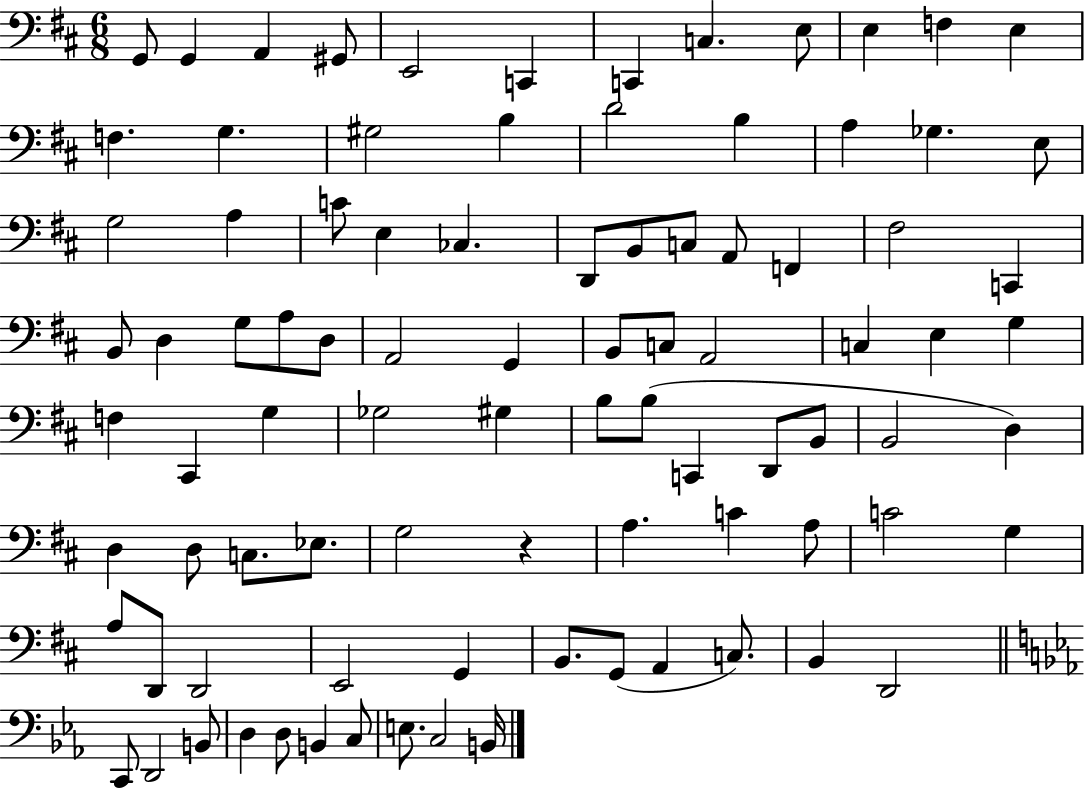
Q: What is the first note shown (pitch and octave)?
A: G2